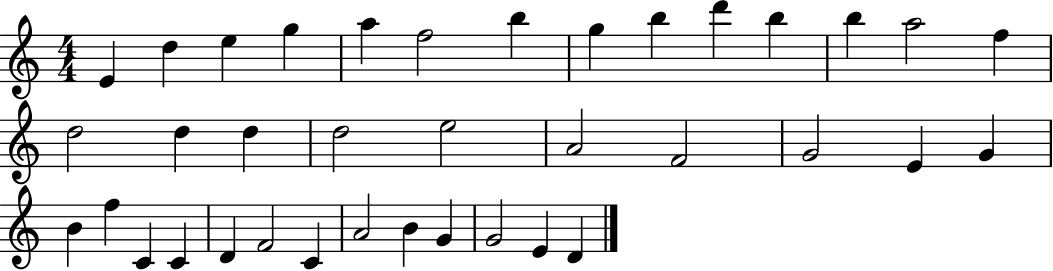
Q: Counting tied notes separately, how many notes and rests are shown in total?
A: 37